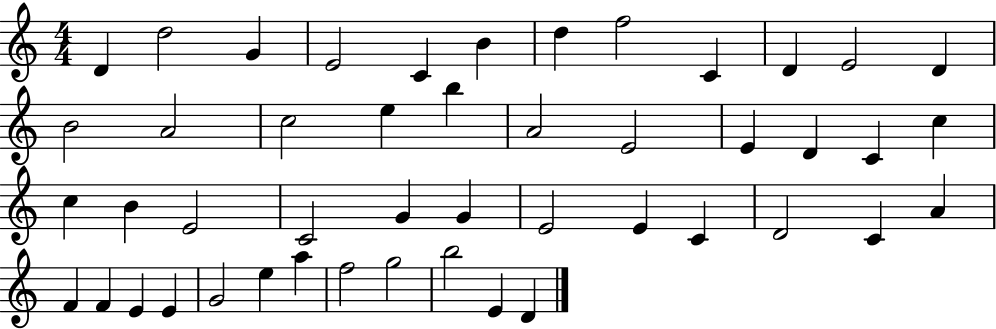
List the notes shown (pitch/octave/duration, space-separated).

D4/q D5/h G4/q E4/h C4/q B4/q D5/q F5/h C4/q D4/q E4/h D4/q B4/h A4/h C5/h E5/q B5/q A4/h E4/h E4/q D4/q C4/q C5/q C5/q B4/q E4/h C4/h G4/q G4/q E4/h E4/q C4/q D4/h C4/q A4/q F4/q F4/q E4/q E4/q G4/h E5/q A5/q F5/h G5/h B5/h E4/q D4/q